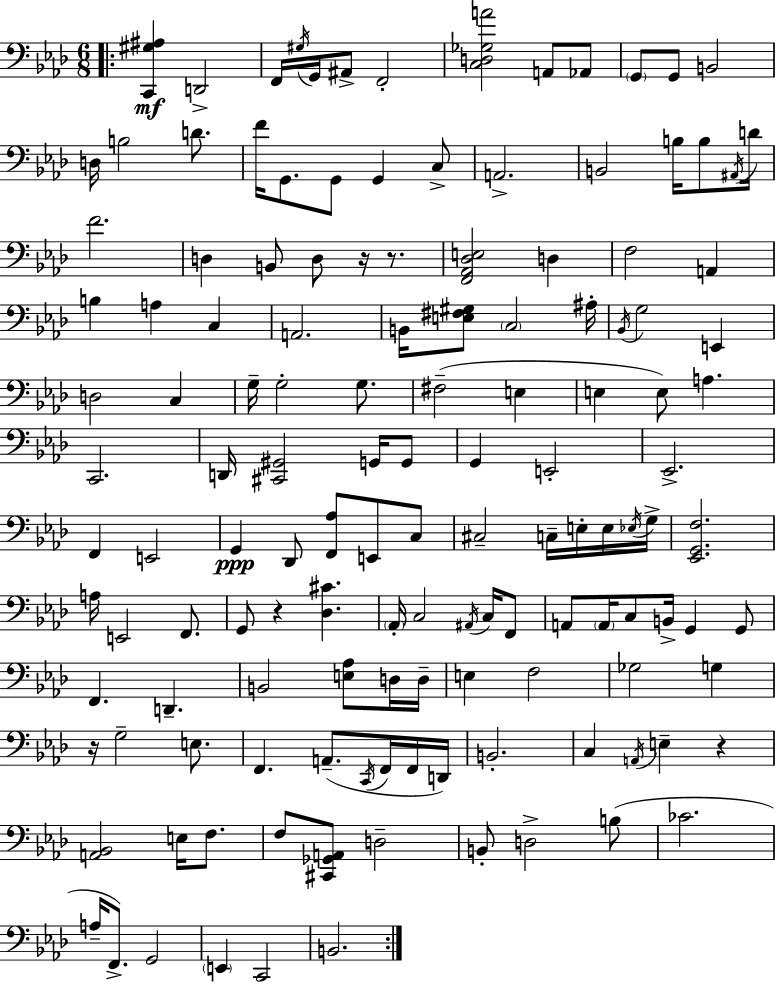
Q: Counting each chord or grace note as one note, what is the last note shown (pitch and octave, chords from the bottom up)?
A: B2